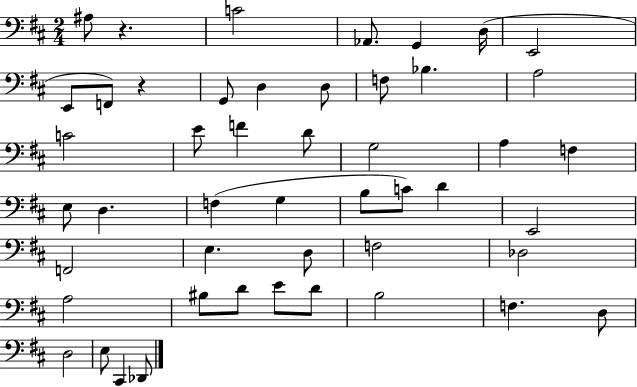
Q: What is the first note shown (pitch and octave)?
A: A#3